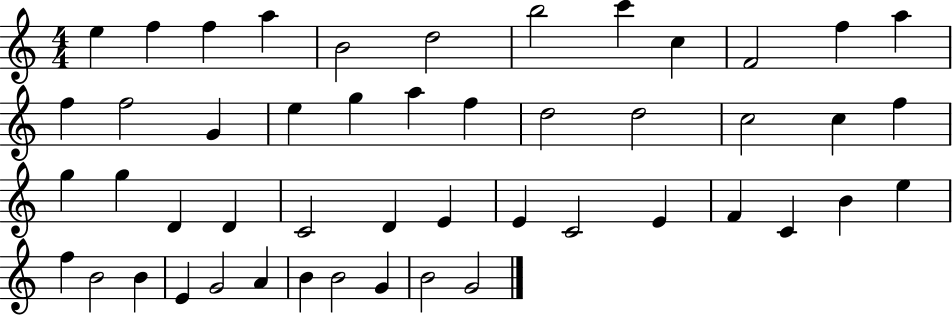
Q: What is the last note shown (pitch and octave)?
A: G4